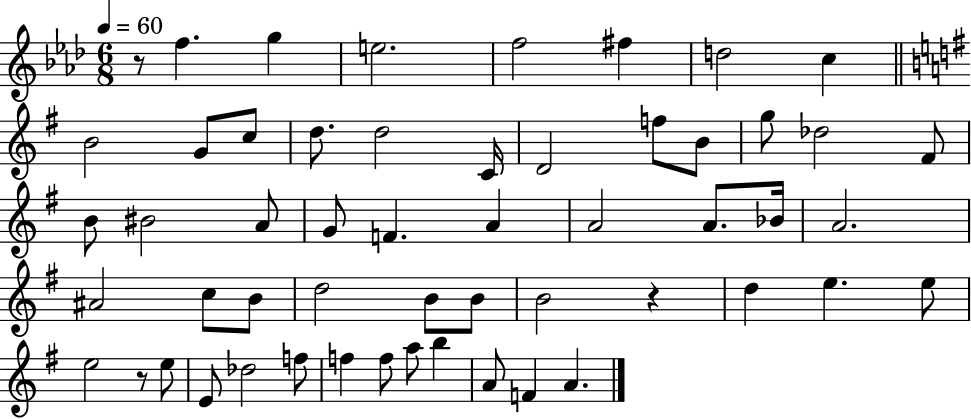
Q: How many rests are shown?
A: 3